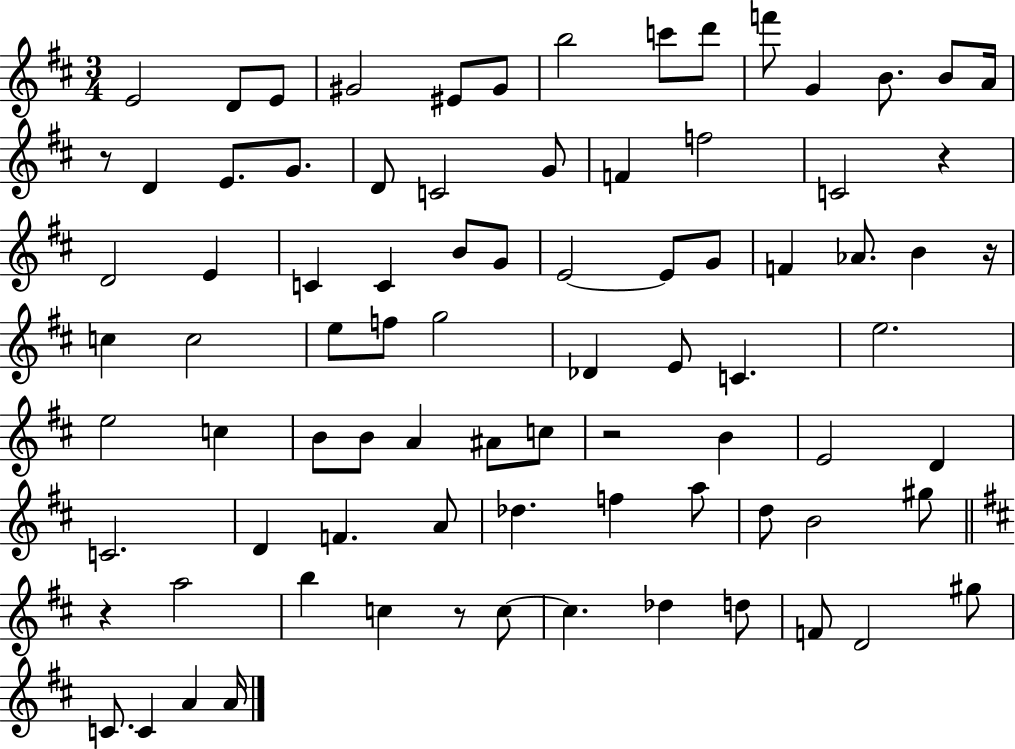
E4/h D4/e E4/e G#4/h E#4/e G#4/e B5/h C6/e D6/e F6/e G4/q B4/e. B4/e A4/s R/e D4/q E4/e. G4/e. D4/e C4/h G4/e F4/q F5/h C4/h R/q D4/h E4/q C4/q C4/q B4/e G4/e E4/h E4/e G4/e F4/q Ab4/e. B4/q R/s C5/q C5/h E5/e F5/e G5/h Db4/q E4/e C4/q. E5/h. E5/h C5/q B4/e B4/e A4/q A#4/e C5/e R/h B4/q E4/h D4/q C4/h. D4/q F4/q. A4/e Db5/q. F5/q A5/e D5/e B4/h G#5/e R/q A5/h B5/q C5/q R/e C5/e C5/q. Db5/q D5/e F4/e D4/h G#5/e C4/e. C4/q A4/q A4/s